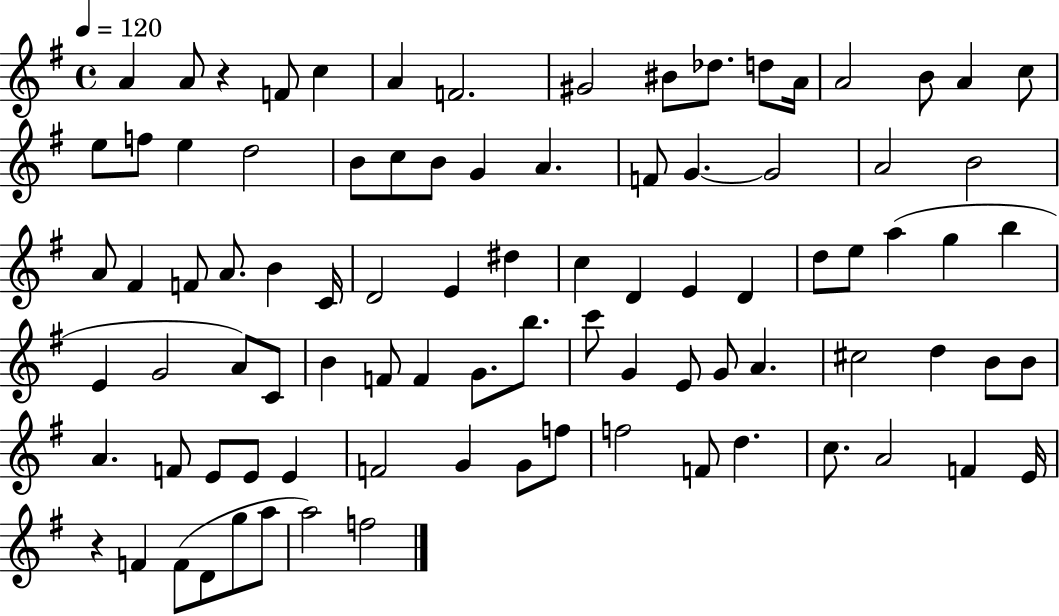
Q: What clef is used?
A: treble